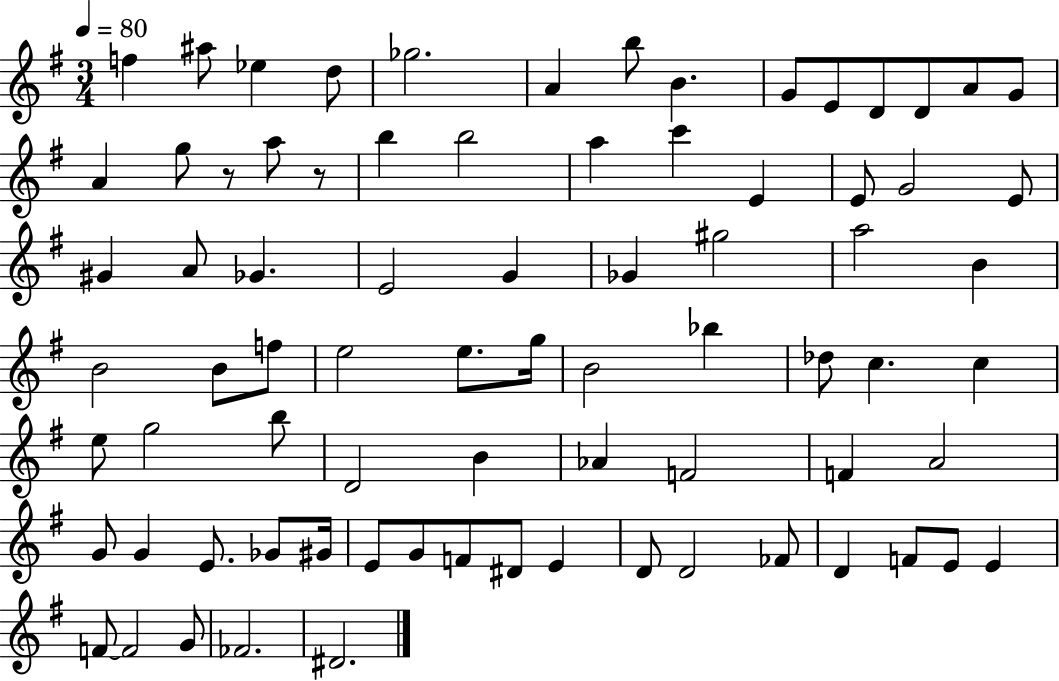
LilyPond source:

{
  \clef treble
  \numericTimeSignature
  \time 3/4
  \key g \major
  \tempo 4 = 80
  f''4 ais''8 ees''4 d''8 | ges''2. | a'4 b''8 b'4. | g'8 e'8 d'8 d'8 a'8 g'8 | \break a'4 g''8 r8 a''8 r8 | b''4 b''2 | a''4 c'''4 e'4 | e'8 g'2 e'8 | \break gis'4 a'8 ges'4. | e'2 g'4 | ges'4 gis''2 | a''2 b'4 | \break b'2 b'8 f''8 | e''2 e''8. g''16 | b'2 bes''4 | des''8 c''4. c''4 | \break e''8 g''2 b''8 | d'2 b'4 | aes'4 f'2 | f'4 a'2 | \break g'8 g'4 e'8. ges'8 gis'16 | e'8 g'8 f'8 dis'8 e'4 | d'8 d'2 fes'8 | d'4 f'8 e'8 e'4 | \break f'8~ f'2 g'8 | fes'2. | dis'2. | \bar "|."
}